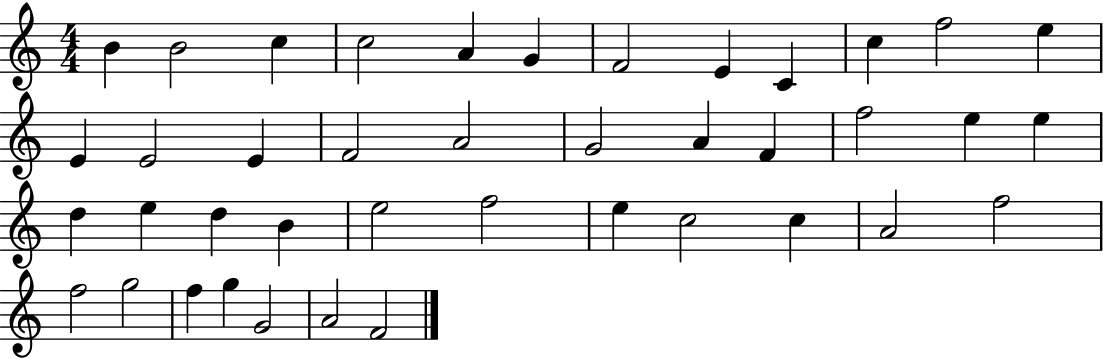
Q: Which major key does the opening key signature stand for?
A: C major